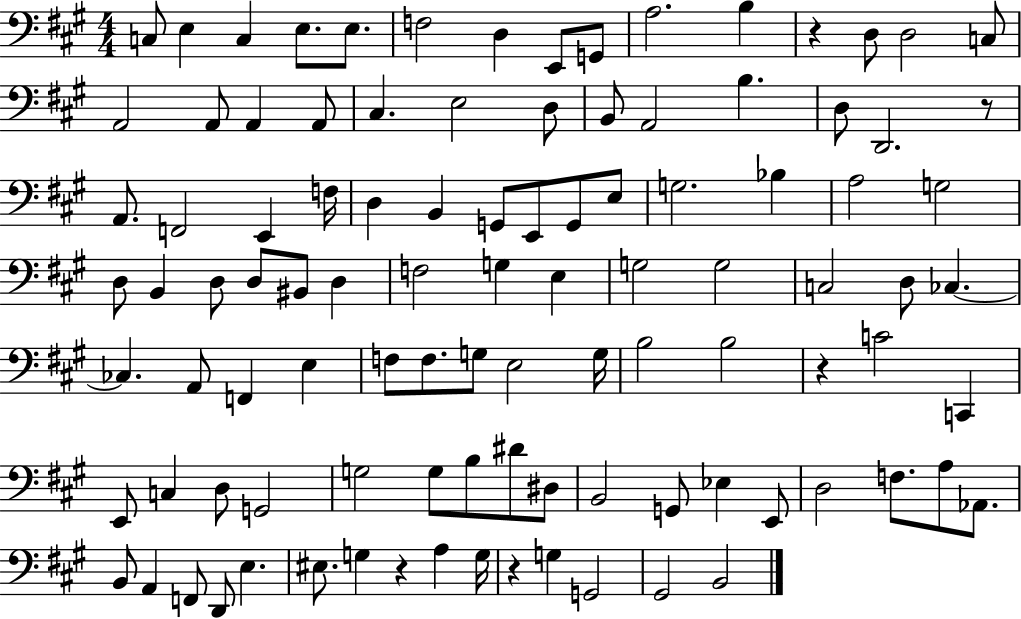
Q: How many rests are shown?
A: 5